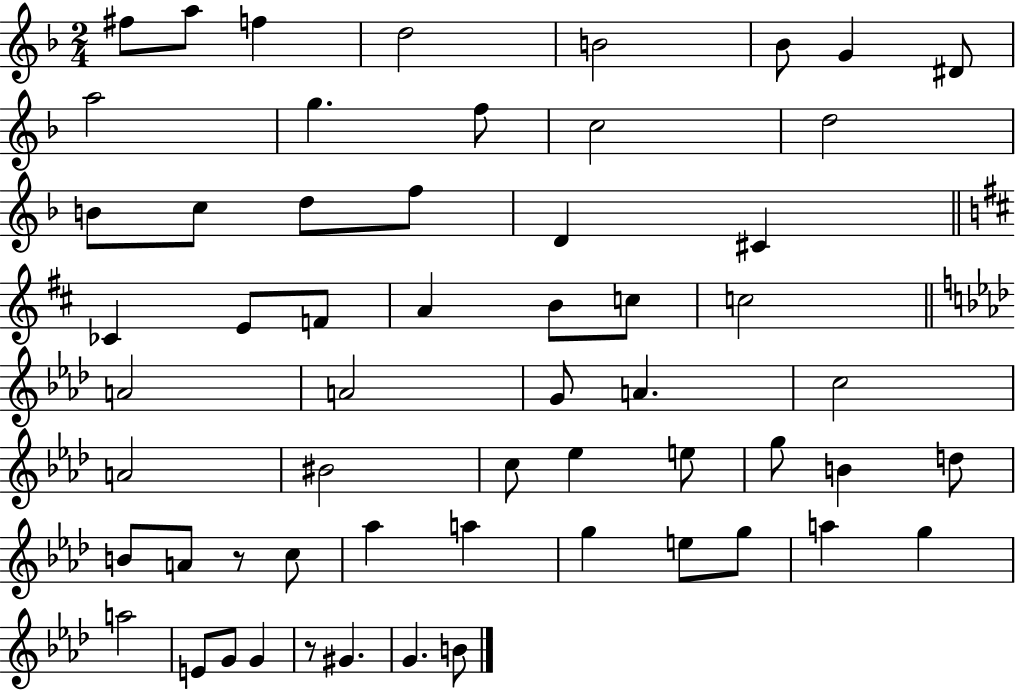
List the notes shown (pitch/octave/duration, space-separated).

F#5/e A5/e F5/q D5/h B4/h Bb4/e G4/q D#4/e A5/h G5/q. F5/e C5/h D5/h B4/e C5/e D5/e F5/e D4/q C#4/q Cb4/q E4/e F4/e A4/q B4/e C5/e C5/h A4/h A4/h G4/e A4/q. C5/h A4/h B#4/h C5/e Eb5/q E5/e G5/e B4/q D5/e B4/e A4/e R/e C5/e Ab5/q A5/q G5/q E5/e G5/e A5/q G5/q A5/h E4/e G4/e G4/q R/e G#4/q. G4/q. B4/e